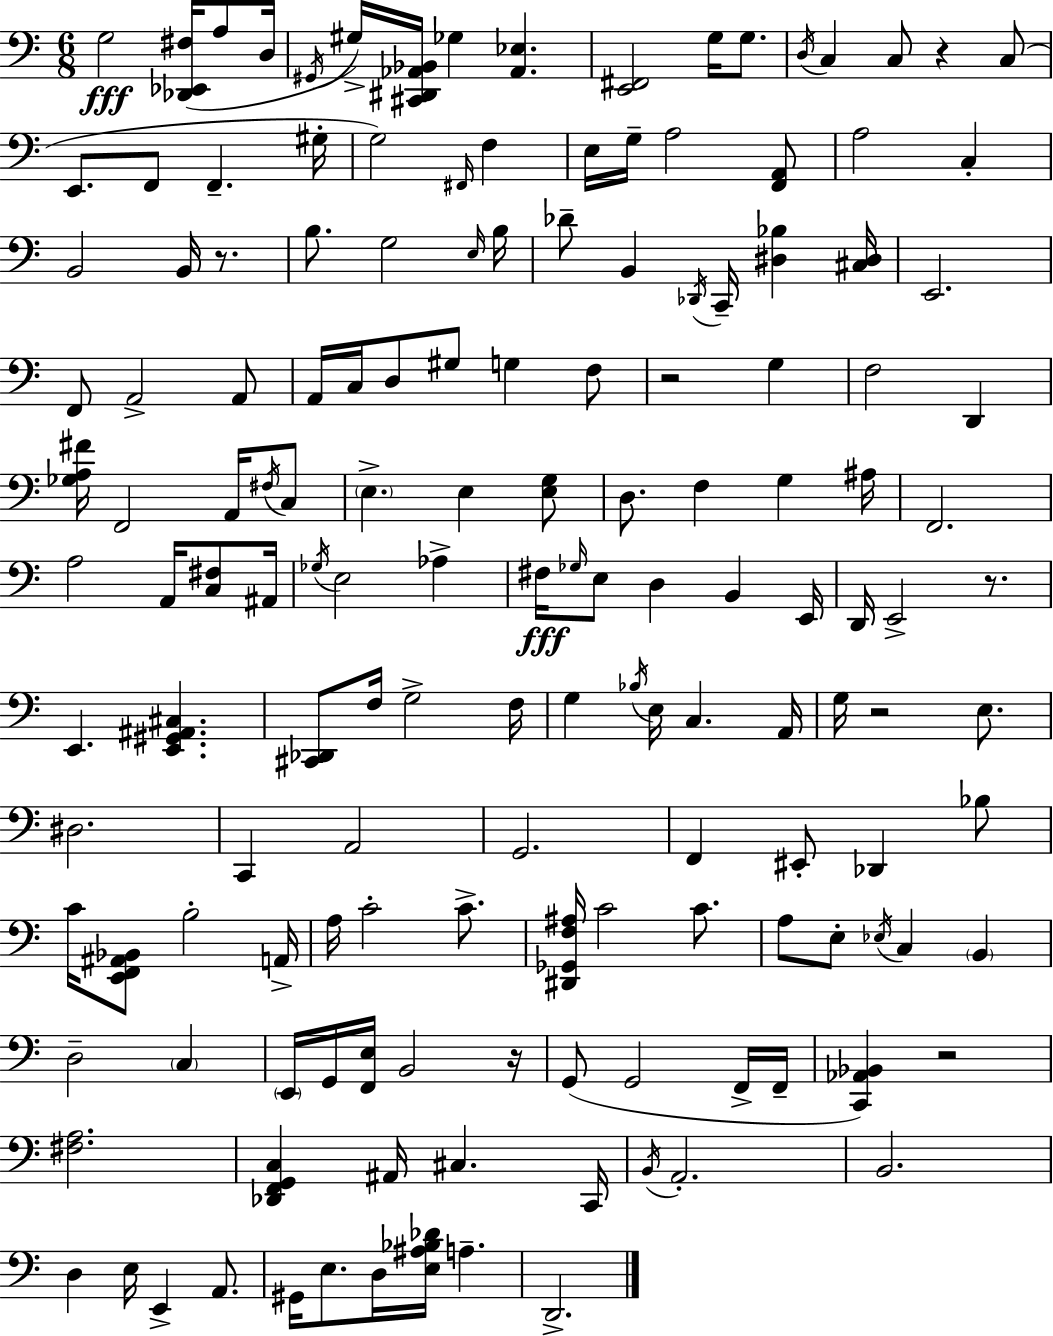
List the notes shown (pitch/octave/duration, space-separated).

G3/h [Db2,Eb2,F#3]/s A3/e D3/s {G#2/s} G#3/s [C#2,D#2,Ab2,Bb2]/s Gb3/q [Ab2,Eb3]/q. [E2,F#2]/h G3/s G3/e. {D3/s} C3/q C3/e R/q C3/e E2/e. F2/e F2/q. G#3/s G3/h {F#2/s} F3/q E3/s G3/s A3/h [F2,A2]/e A3/h C3/q B2/h B2/s R/e. B3/e. G3/h {E3/s} B3/s Db4/e B2/q {Db2/s} C2/s [D#3,Bb3]/q [C#3,D#3]/s E2/h. F2/e A2/h A2/e A2/s C3/s D3/e G#3/e G3/q F3/e R/h G3/q F3/h D2/q [Gb3,A3,F#4]/s F2/h A2/s {F#3/s} C3/e E3/q. E3/q [E3,G3]/e D3/e. F3/q G3/q A#3/s F2/h. A3/h A2/s [C3,F#3]/e A#2/s {Gb3/s} E3/h Ab3/q F#3/s {Gb3/s} E3/e D3/q B2/q E2/s D2/s E2/h R/e. E2/q. [E2,G#2,A#2,C#3]/q. [C#2,Db2]/e F3/s G3/h F3/s G3/q {Bb3/s} E3/s C3/q. A2/s G3/s R/h E3/e. D#3/h. C2/q A2/h G2/h. F2/q E#2/e Db2/q Bb3/e C4/s [E2,F2,A#2,Bb2]/e B3/h A2/s A3/s C4/h C4/e. [D#2,Gb2,F3,A#3]/s C4/h C4/e. A3/e E3/e {Eb3/s} C3/q B2/q D3/h C3/q E2/s G2/s [F2,E3]/s B2/h R/s G2/e G2/h F2/s F2/s [C2,Ab2,Bb2]/q R/h [F#3,A3]/h. [Db2,F2,G2,C3]/q A#2/s C#3/q. C2/s {B2/s} A2/h. B2/h. D3/q E3/s E2/q A2/e. G#2/s E3/e. D3/s [E3,A#3,Bb3,Db4]/s A3/q. D2/h.